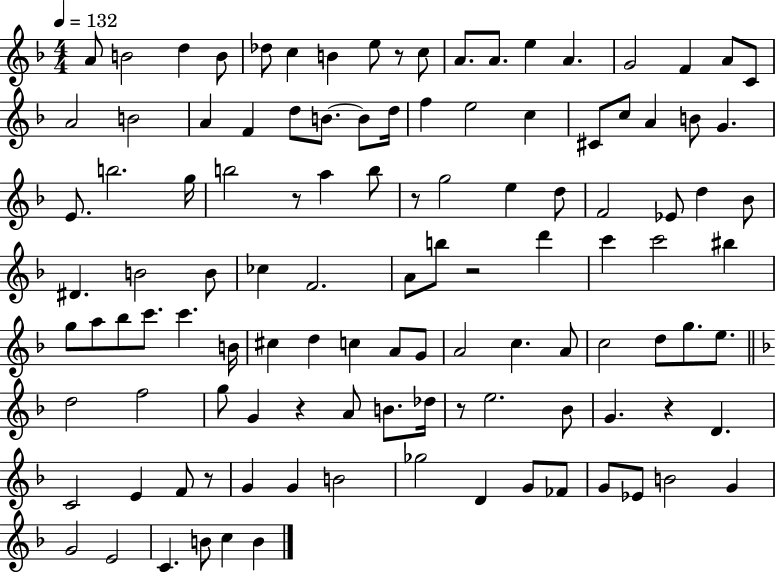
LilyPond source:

{
  \clef treble
  \numericTimeSignature
  \time 4/4
  \key f \major
  \tempo 4 = 132
  a'8 b'2 d''4 b'8 | des''8 c''4 b'4 e''8 r8 c''8 | a'8. a'8. e''4 a'4. | g'2 f'4 a'8 c'8 | \break a'2 b'2 | a'4 f'4 d''8 b'8.~ b'8 d''16 | f''4 e''2 c''4 | cis'8 c''8 a'4 b'8 g'4. | \break e'8. b''2. g''16 | b''2 r8 a''4 b''8 | r8 g''2 e''4 d''8 | f'2 ees'8 d''4 bes'8 | \break dis'4. b'2 b'8 | ces''4 f'2. | a'8 b''8 r2 d'''4 | c'''4 c'''2 bis''4 | \break g''8 a''8 bes''8 c'''8. c'''4. b'16 | cis''4 d''4 c''4 a'8 g'8 | a'2 c''4. a'8 | c''2 d''8 g''8. e''8. | \break \bar "||" \break \key d \minor d''2 f''2 | g''8 g'4 r4 a'8 b'8. des''16 | r8 e''2. bes'8 | g'4. r4 d'4. | \break c'2 e'4 f'8 r8 | g'4 g'4 b'2 | ges''2 d'4 g'8 fes'8 | g'8 ees'8 b'2 g'4 | \break g'2 e'2 | c'4. b'8 c''4 b'4 | \bar "|."
}